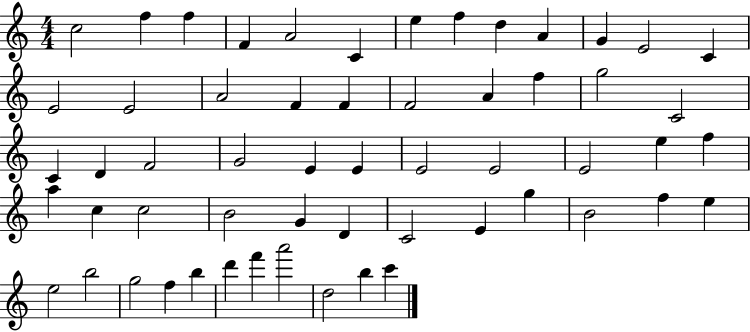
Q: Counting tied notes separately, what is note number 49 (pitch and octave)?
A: G5